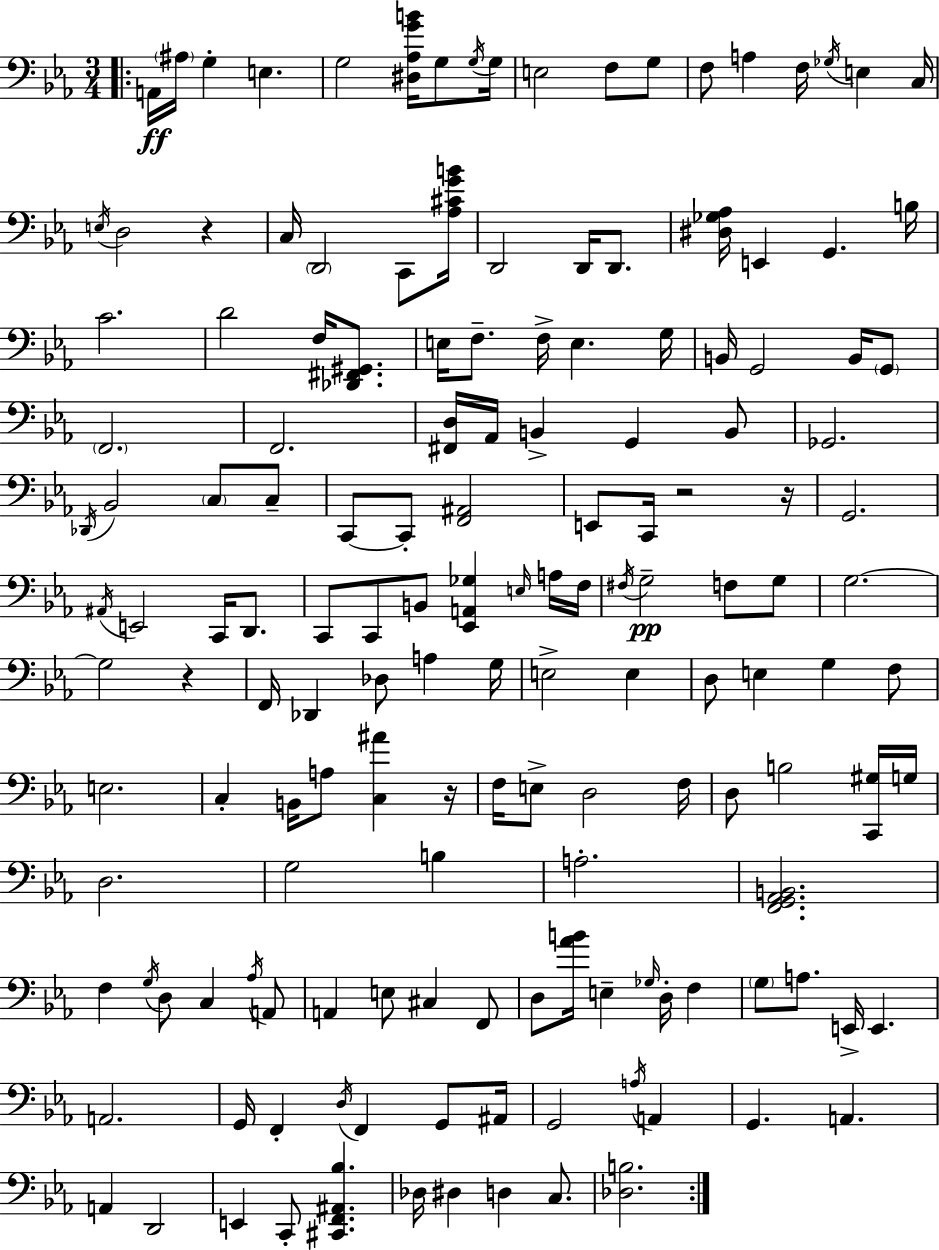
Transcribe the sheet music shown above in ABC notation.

X:1
T:
M:3/4
L:1/8
K:Cm clef=bass
|: !ff!=A,,/2 ^A,/2 .G,2 =E,3 | G,4 [^D,A,G=B]/2 G, {/G,/2} G,/2 | =E,4 F, G, | F, =A,2 F,/2 {/_G,/2} =E,2 C,/2 |
{/=E,/2} D,4 z2 | C,/2 D,,4 C,, [A,^CG=B]/2 | D,,4 D,,/2 D,,3/2 | [^D,_G,A,]/2 =E,,2 =G,,3 =B,/2 |
C6 | D4 F,/2 [_D,,^F,,^G,,]3/2 | =E,/2 !tenuto!F,3/2 !accent!F,/2 =E,3 G,/2 | =B,,/2 G,,4 =B,,/2 G,, |
F,,6 | F,,6 | [^F,,D,]/2 A,,/2 !accent!=B,,2 G,,2 =B,, | _G,,6 |
{/_D,,/2} B,,4 C, !tenuto!C, | C,,- .C,, [F,,^A,,]4 | =E,, C,,/2 z4 z/2 | G,,6 |
{/^A,,/2} =E,,4 C,,/2 D,,3/2 | C,, C,, =B,, [E,,=A,,_G,]2 {=E,/2} =A,/2 F,/2 | {/^F,/2} !pp!!tenuto!G,4 =F, G, | G,6- |
G,4 z2 | F,,/2 _D,,2 _D, =A,2 G,/2 | !accent!=E,4 =E,2 | D, =E,2 G,2 F, |
=E,6 | .C,2 =B,,/2 =A, [C,^A]2 z/2 | F,/2 !accent!=E, D,4 F,/2 | D, =B,4 [C,,^G,]/2 =G,/2 |
D,6 | G,4 =B,2 | .=A,6 | [F,,G,,A,,=B,,]6 |
F,2 {/G,/2} D, C,2 {/A,/2} =A,, | =A,,2 =E, ^C,2 F,, | D, [A=B]/2 !tenuto!=E,2 {_G,/2} .D,/2 F,2 | G, =A,3/2 !accent!=E,,/2 =E,,3 |
=A,,6 | G,,/2 .F,,2 {/D,/2} F,,2 G,, ^A,,/2 | G,,4 {/=A,/2} =A,,2 | G,,3 =A,,3 |
=A,,2 D,,4 | =E,,2 .C,, [^C,,F,,^A,,B,]3 | _D,/2 ^D,2 =D,2 C,3/2 | [_D,=B,]6 :|